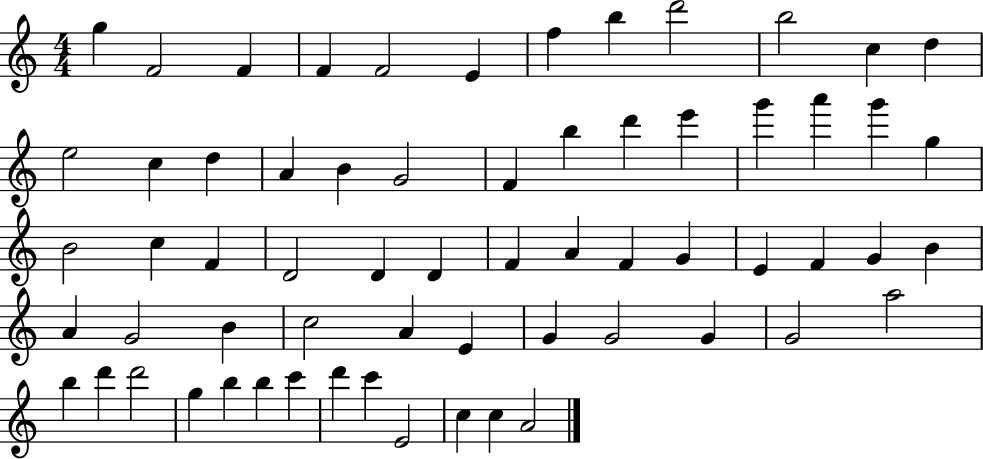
{
  \clef treble
  \numericTimeSignature
  \time 4/4
  \key c \major
  g''4 f'2 f'4 | f'4 f'2 e'4 | f''4 b''4 d'''2 | b''2 c''4 d''4 | \break e''2 c''4 d''4 | a'4 b'4 g'2 | f'4 b''4 d'''4 e'''4 | g'''4 a'''4 g'''4 g''4 | \break b'2 c''4 f'4 | d'2 d'4 d'4 | f'4 a'4 f'4 g'4 | e'4 f'4 g'4 b'4 | \break a'4 g'2 b'4 | c''2 a'4 e'4 | g'4 g'2 g'4 | g'2 a''2 | \break b''4 d'''4 d'''2 | g''4 b''4 b''4 c'''4 | d'''4 c'''4 e'2 | c''4 c''4 a'2 | \break \bar "|."
}